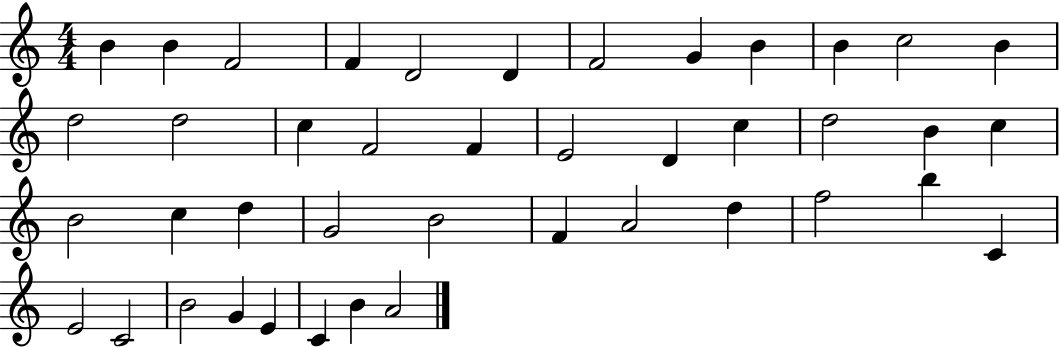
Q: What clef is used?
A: treble